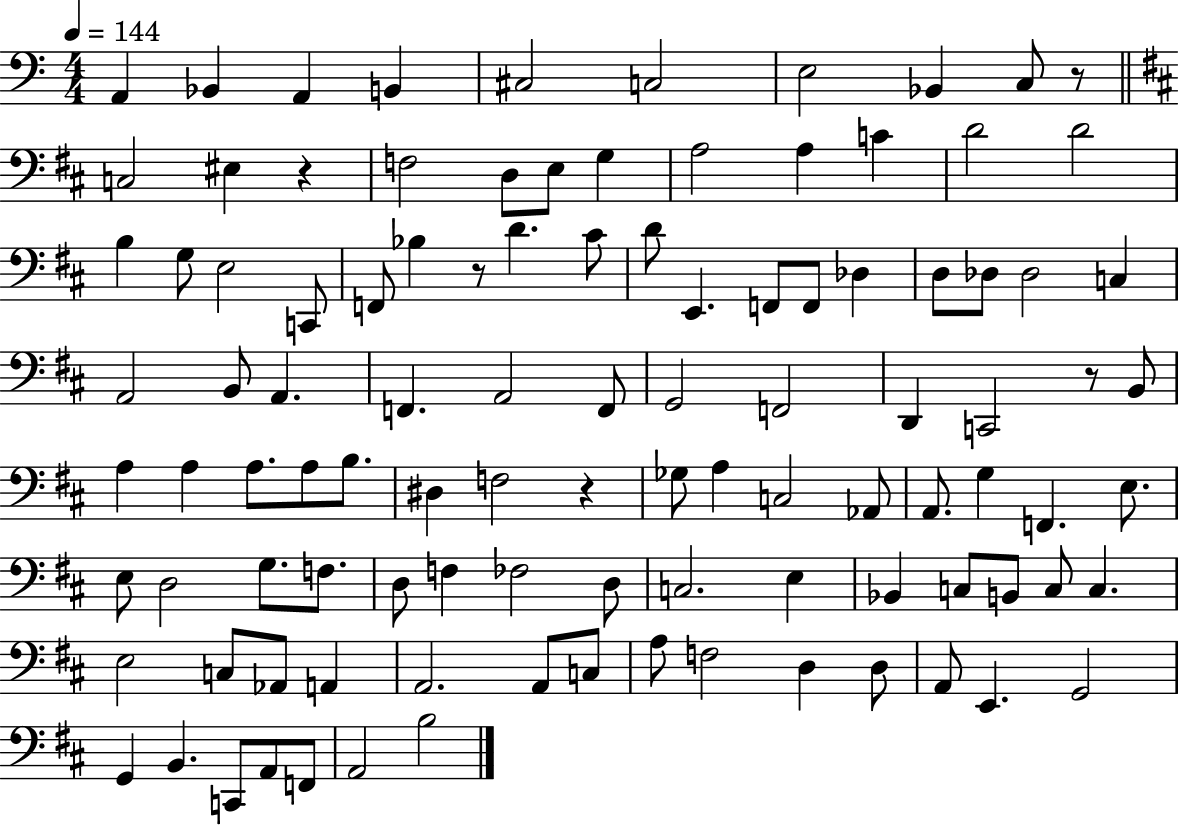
{
  \clef bass
  \numericTimeSignature
  \time 4/4
  \key c \major
  \tempo 4 = 144
  a,4 bes,4 a,4 b,4 | cis2 c2 | e2 bes,4 c8 r8 | \bar "||" \break \key b \minor c2 eis4 r4 | f2 d8 e8 g4 | a2 a4 c'4 | d'2 d'2 | \break b4 g8 e2 c,8 | f,8 bes4 r8 d'4. cis'8 | d'8 e,4. f,8 f,8 des4 | d8 des8 des2 c4 | \break a,2 b,8 a,4. | f,4. a,2 f,8 | g,2 f,2 | d,4 c,2 r8 b,8 | \break a4 a4 a8. a8 b8. | dis4 f2 r4 | ges8 a4 c2 aes,8 | a,8. g4 f,4. e8. | \break e8 d2 g8. f8. | d8 f4 fes2 d8 | c2. e4 | bes,4 c8 b,8 c8 c4. | \break e2 c8 aes,8 a,4 | a,2. a,8 c8 | a8 f2 d4 d8 | a,8 e,4. g,2 | \break g,4 b,4. c,8 a,8 f,8 | a,2 b2 | \bar "|."
}